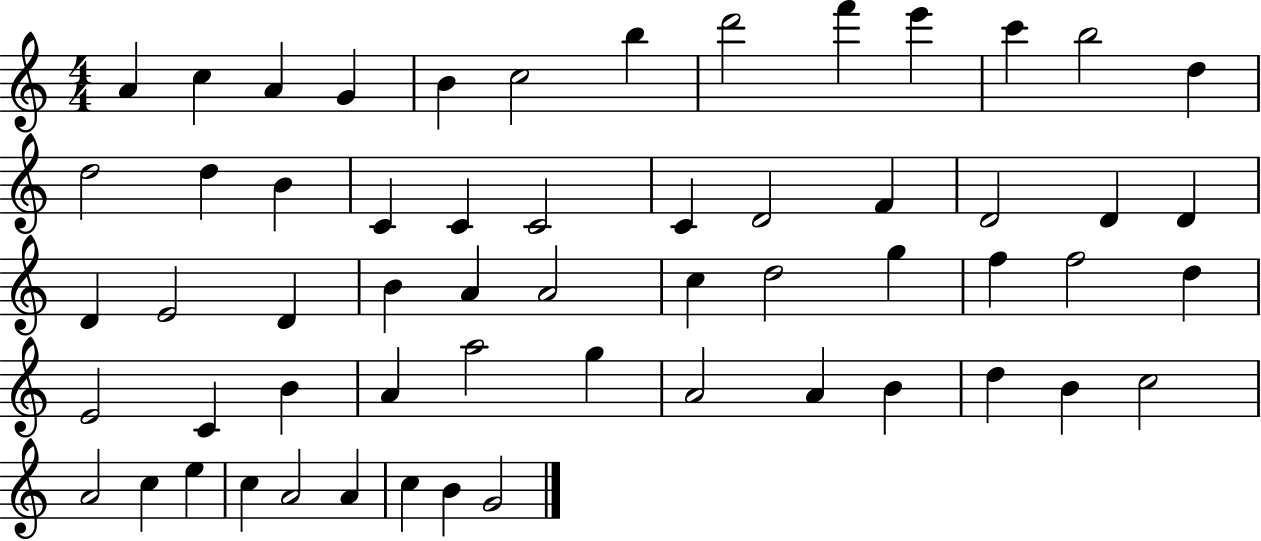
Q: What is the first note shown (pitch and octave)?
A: A4